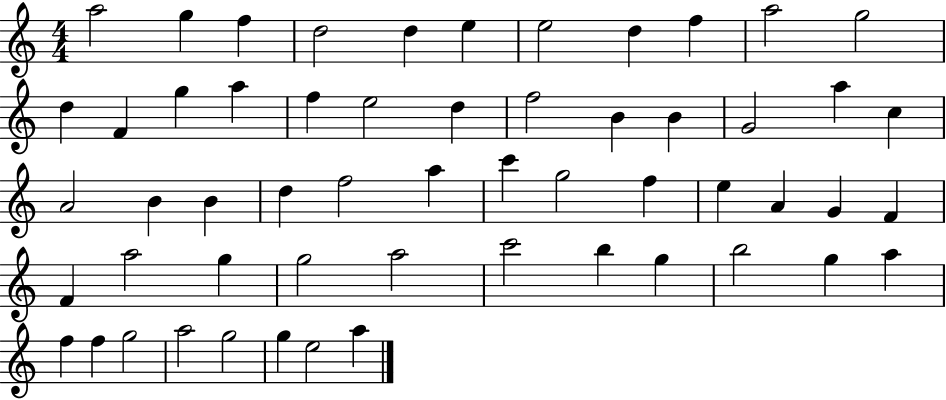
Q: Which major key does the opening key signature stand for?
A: C major